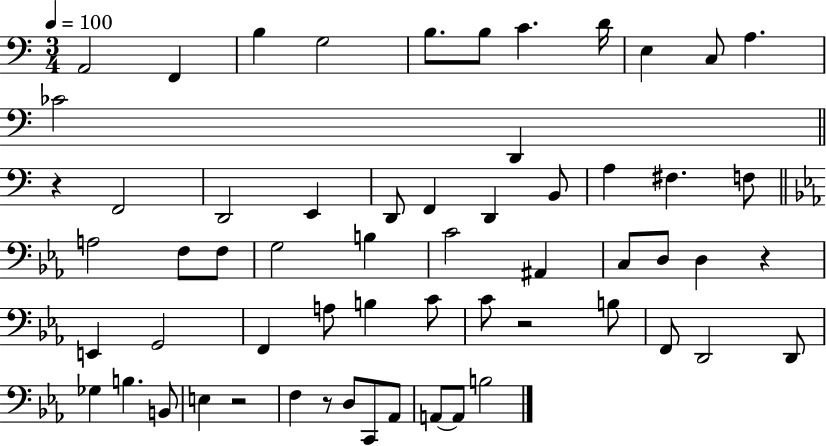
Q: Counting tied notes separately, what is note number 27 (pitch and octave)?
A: G3